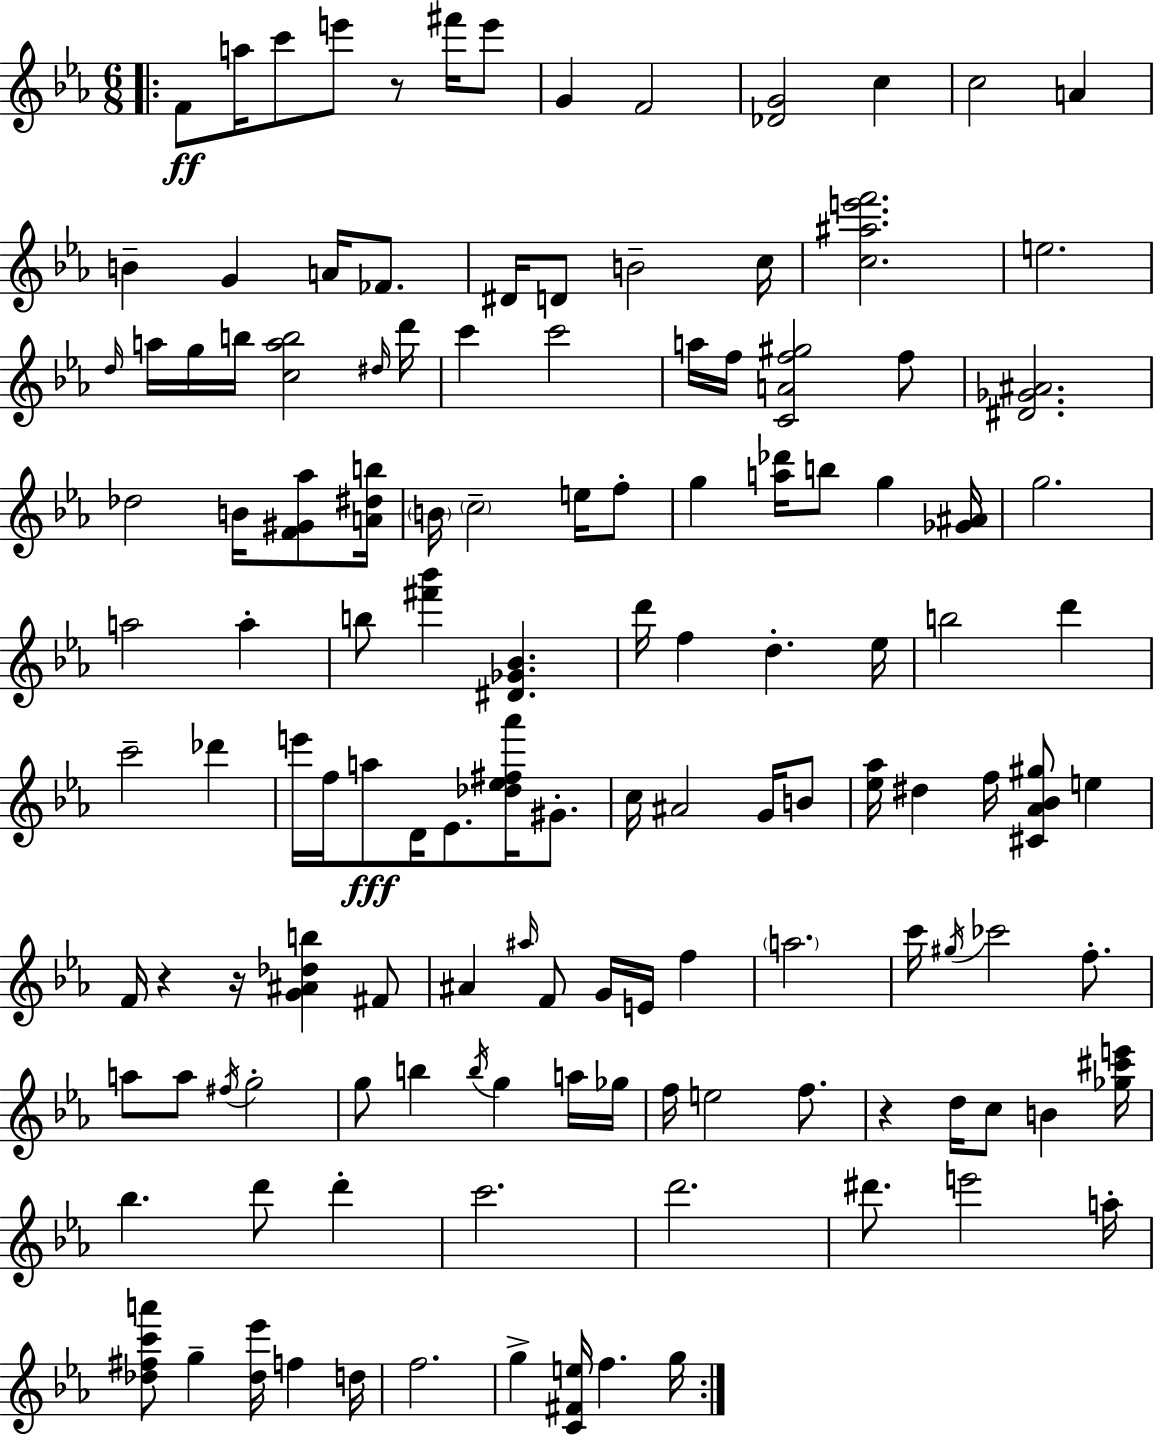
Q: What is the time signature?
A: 6/8